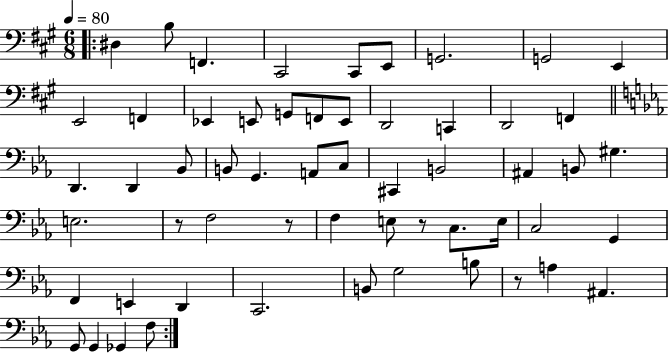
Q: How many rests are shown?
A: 4